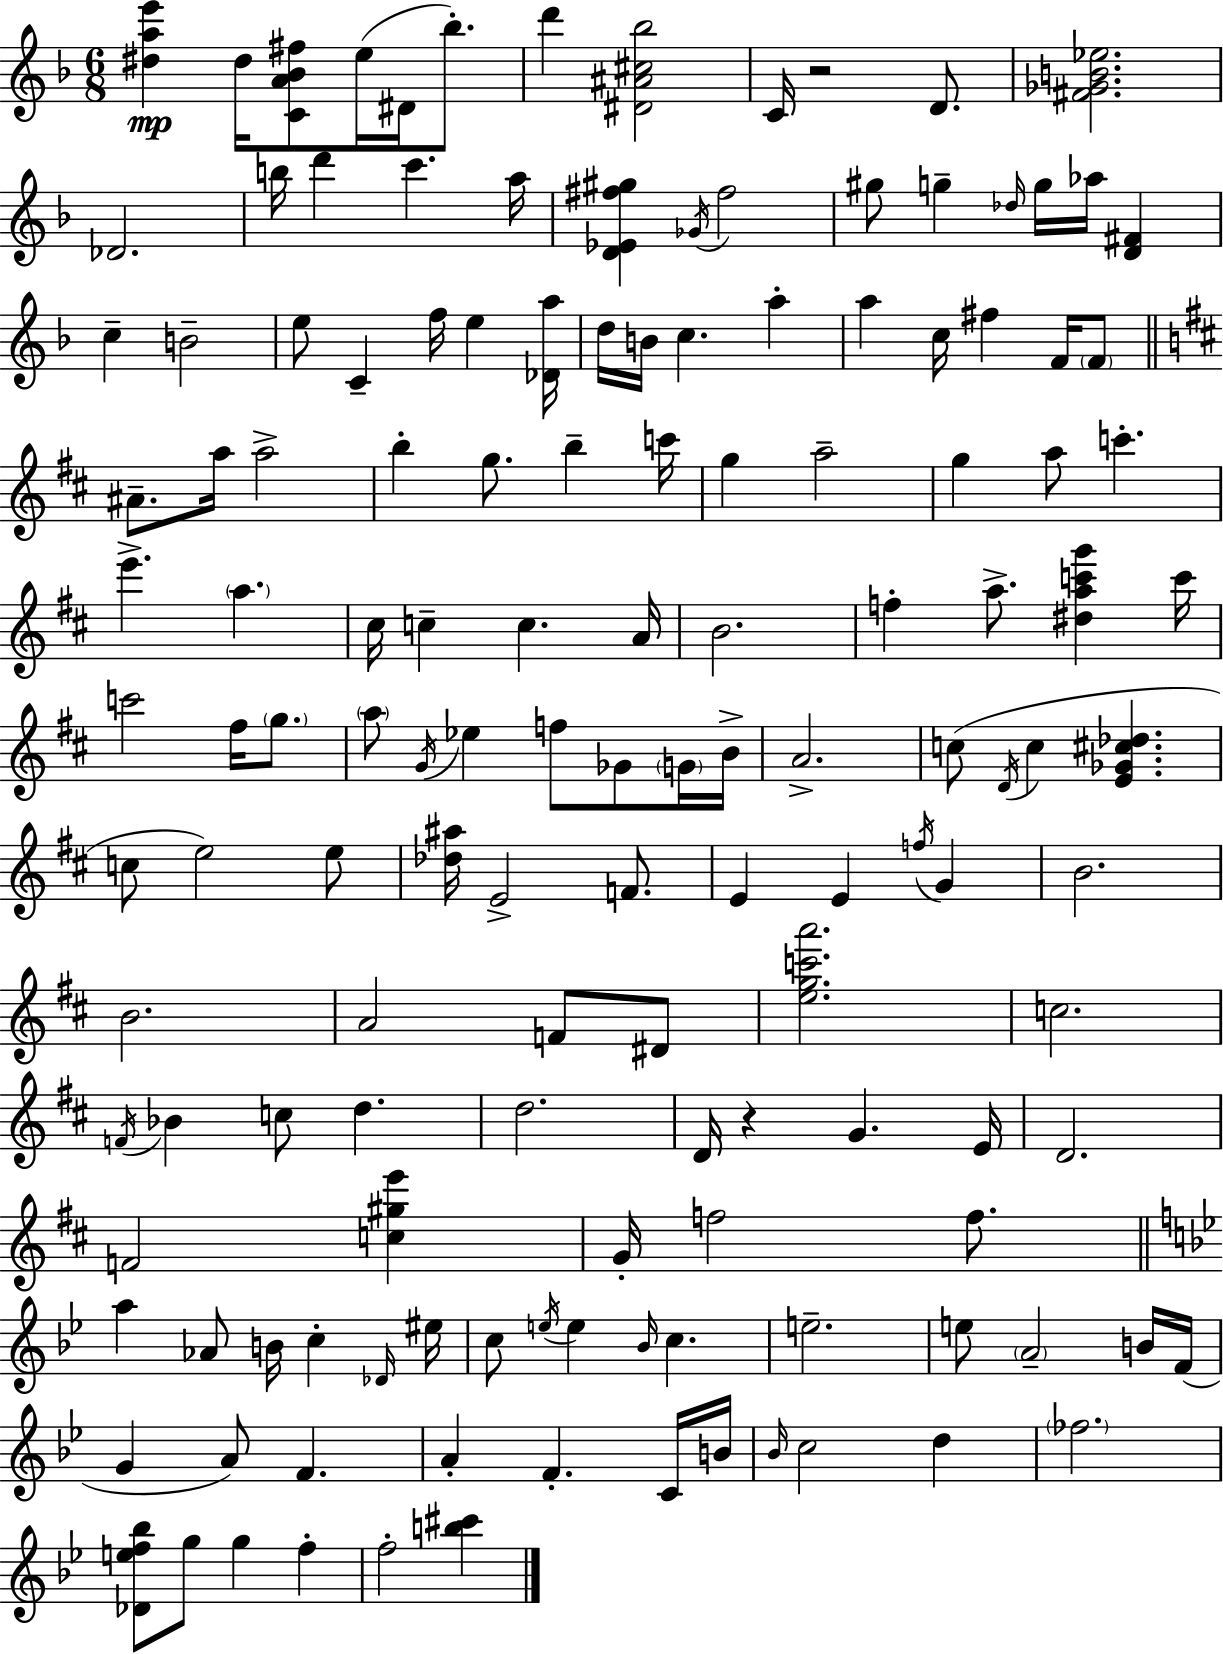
[D#5,A5,E6]/q D#5/s [C4,A4,Bb4,F#5]/e E5/s D#4/s Bb5/e. D6/q [D#4,A#4,C#5,Bb5]/h C4/s R/h D4/e. [F#4,Gb4,B4,Eb5]/h. Db4/h. B5/s D6/q C6/q. A5/s [D4,Eb4,F#5,G#5]/q {Gb4/s} F#5/h G#5/e G5/q {Db5/s} G5/s Ab5/s [D4,F#4]/q C5/q B4/h E5/e C4/q F5/s E5/q [Db4,A5]/s D5/s B4/s C5/q. A5/q A5/q C5/s F#5/q F4/s F4/e A#4/e. A5/s A5/h B5/q G5/e. B5/q C6/s G5/q A5/h G5/q A5/e C6/q. E6/q. A5/q. C#5/s C5/q C5/q. A4/s B4/h. F5/q A5/e. [D#5,A5,C6,G6]/q C6/s C6/h F#5/s G5/e. A5/e {G4/s} Eb5/q F5/e Gb4/e G4/s B4/s A4/h. C5/e {D4/s} C5/q [E4,Gb4,C#5,Db5]/q. C5/e E5/h E5/e [Db5,A#5]/s E4/h F4/e. E4/q E4/q {F5/s} G4/q B4/h. B4/h. A4/h F4/e D#4/e [E5,G5,C6,A6]/h. C5/h. {F4/s} Bb4/q C5/e D5/q. D5/h. D4/s R/q G4/q. E4/s D4/h. F4/h [C5,G#5,E6]/q G4/s F5/h F5/e. A5/q Ab4/e B4/s C5/q {Db4/s} E#5/s C5/e {E5/s} E5/q {Bb4/s} C5/q. E5/h. E5/e A4/h B4/s F4/s G4/q A4/e F4/q. A4/q F4/q. C4/s B4/s {Bb4/s} C5/h D5/q Fb5/h. [Db4,E5,F5,Bb5]/e G5/e G5/q F5/q F5/h [B5,C#6]/q